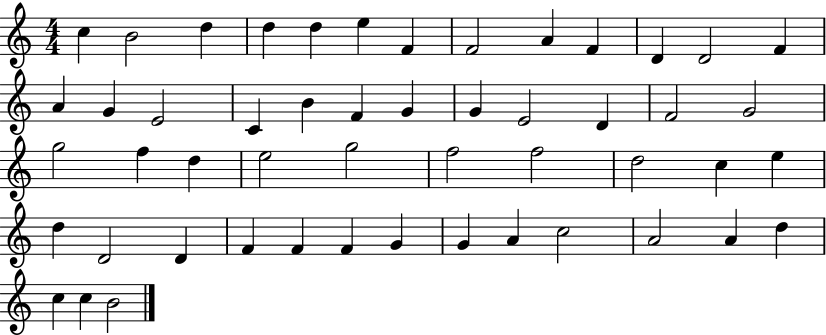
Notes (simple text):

C5/q B4/h D5/q D5/q D5/q E5/q F4/q F4/h A4/q F4/q D4/q D4/h F4/q A4/q G4/q E4/h C4/q B4/q F4/q G4/q G4/q E4/h D4/q F4/h G4/h G5/h F5/q D5/q E5/h G5/h F5/h F5/h D5/h C5/q E5/q D5/q D4/h D4/q F4/q F4/q F4/q G4/q G4/q A4/q C5/h A4/h A4/q D5/q C5/q C5/q B4/h